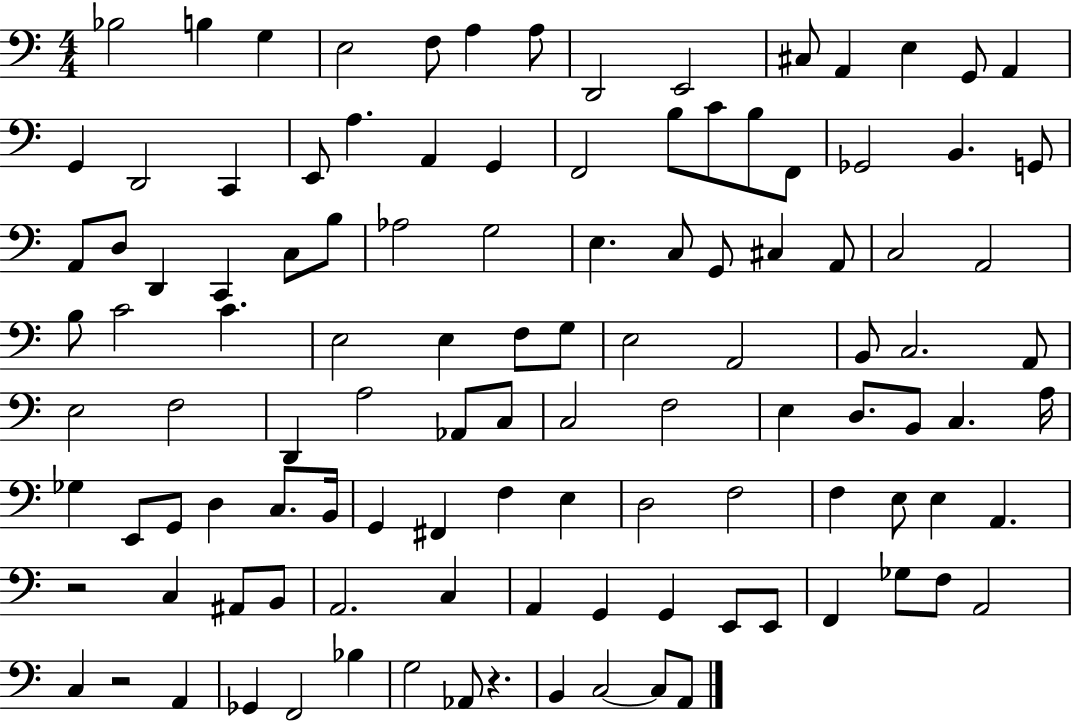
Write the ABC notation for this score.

X:1
T:
M:4/4
L:1/8
K:C clef=bass
_B,4 =B,2 G,2 | E,4 F, A,2 A, | D,,4 E,,4 | ^C, A,,2 E,2 G,, A,,2 |
G,,2 D,,4 C,,2 | E,, A,3 A,,2 G,,2 | F,,4 B, C B, F,, | _G,,4 B,,3 =G,, |
A,, D, D,,2 C,,2 C, B, | _A,4 G,4 | E,3 C, G,, ^C,2 A,, | C,4 A,,4 |
B, C4 C3 | E,4 E,2 F, G, | E,4 A,,4 | B,, C,6 A,, |
E,4 F,4 | D,,2 A,4 _A,, C, | C,4 F,4 | E,2 D,3/2 B,, C,3 A,/2 |
_G,2 E,, =G,, D,2 C,3/2 B,,/2 | G,,2 ^F,,2 =F,2 E,2 | D,4 F,4 | F,2 E, E,2 A,,3 |
z4 C,2 ^A,, B,, | A,,6 C,2 | A,,2 G,,2 G,,2 E,, E,, | F,,2 _G, F, A,,4 |
C,2 z4 A,,2 | _G,,2 F,,4 _B,2 | G,4 _A,, z3 | B,,2 C,4- C, A,, |]